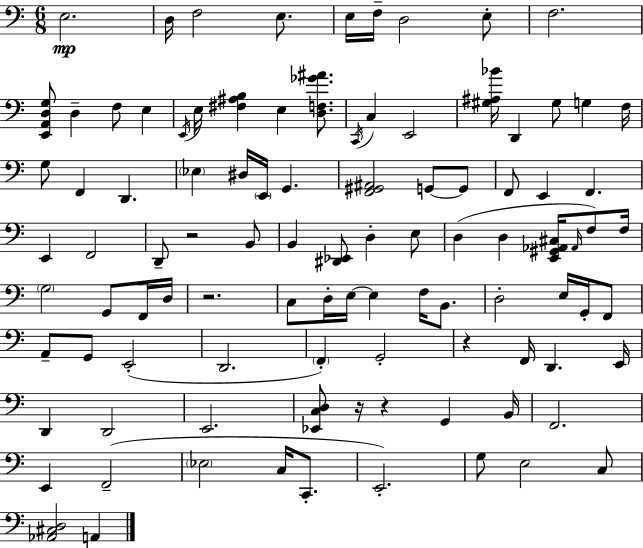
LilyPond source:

{
  \clef bass
  \numericTimeSignature
  \time 6/8
  \key c \major
  e2.\mp | d16 f2 e8. | e16 f16-- d2 e8-. | f2. | \break <e, a, d g>8 d4-- f8 e4 | \acciaccatura { e,16 } e16 <fis ais b>4 e4 <d f ges' ais'>8. | \acciaccatura { c,16 } c4 e,2 | <gis ais bes'>16 d,4 gis8 g4 f16 | \break g8 f,4 d,4. | \parenthesize ees4 dis16 \parenthesize e,16 g,4. | <f, gis, ais,>2 g,8~ g,8 | f,8 e,4 f,4. | \break e,4 f,2 | d,8-- r2 b,8 | b,4 <dis, ees,>8 d4-. e8 | d4( d4 <e, gis, aes, cis>16 \grace { aes,16 }) f8 f16 | \break \parenthesize g2 g,8 f,16 d16 | r2. | c8 d16-. e16~ e4 f16 b,8. | d2-. e16 g,16-. f,8 | \break a,8-- g,8 e,2-.( | d,2. | \parenthesize f,4-.) g,2-. | r4 f,16 d,4. e,16 | \break d,4 d,2 | e,2. | <ees, c d>8 r16 r4 g,4 b,16 | f,2. | \break e,4 f,2--( | \parenthesize ees2 c16 c,8.-. | e,2.-.) | g8 e2 c8 | \break <aes, cis d>2 a,4 | \bar "|."
}